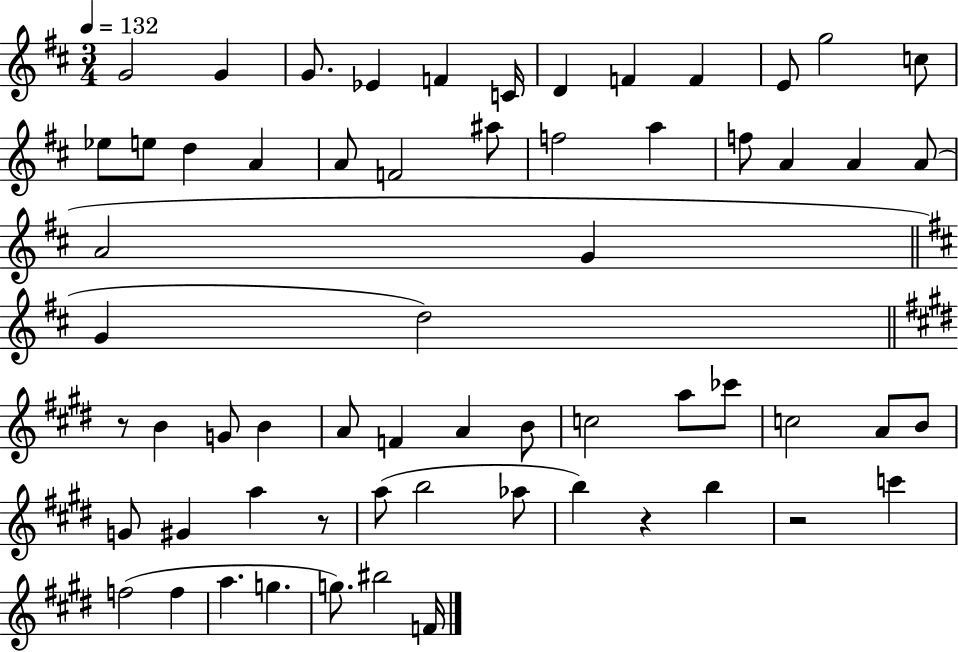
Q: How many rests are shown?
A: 4